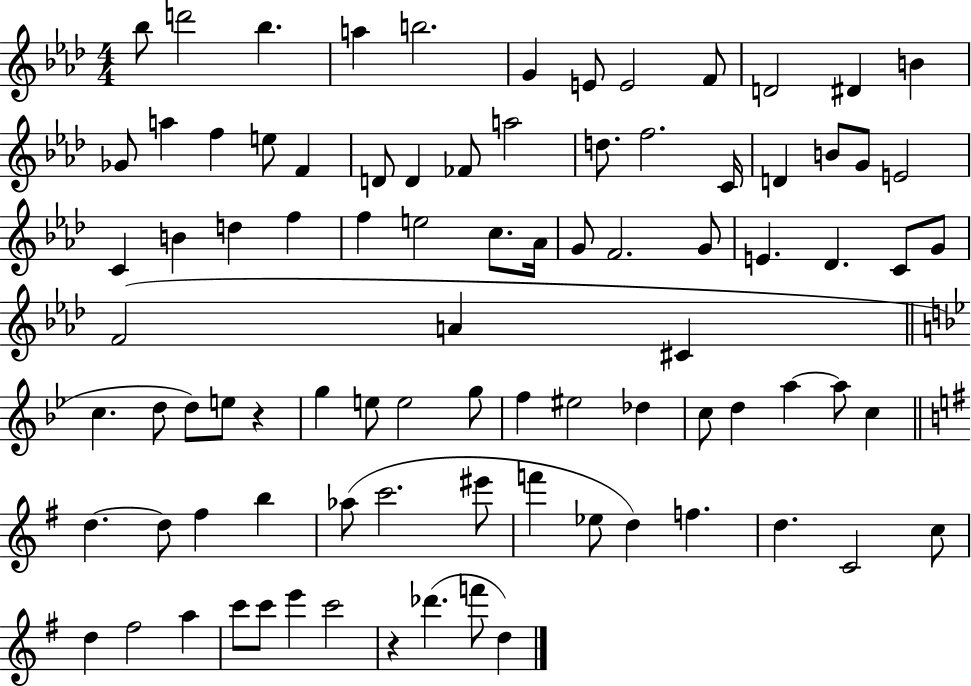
Bb5/e D6/h Bb5/q. A5/q B5/h. G4/q E4/e E4/h F4/e D4/h D#4/q B4/q Gb4/e A5/q F5/q E5/e F4/q D4/e D4/q Fb4/e A5/h D5/e. F5/h. C4/s D4/q B4/e G4/e E4/h C4/q B4/q D5/q F5/q F5/q E5/h C5/e. Ab4/s G4/e F4/h. G4/e E4/q. Db4/q. C4/e G4/e F4/h A4/q C#4/q C5/q. D5/e D5/e E5/e R/q G5/q E5/e E5/h G5/e F5/q E#5/h Db5/q C5/e D5/q A5/q A5/e C5/q D5/q. D5/e F#5/q B5/q Ab5/e C6/h. E#6/e F6/q Eb5/e D5/q F5/q. D5/q. C4/h C5/e D5/q F#5/h A5/q C6/e C6/e E6/q C6/h R/q Db6/q. F6/e D5/q